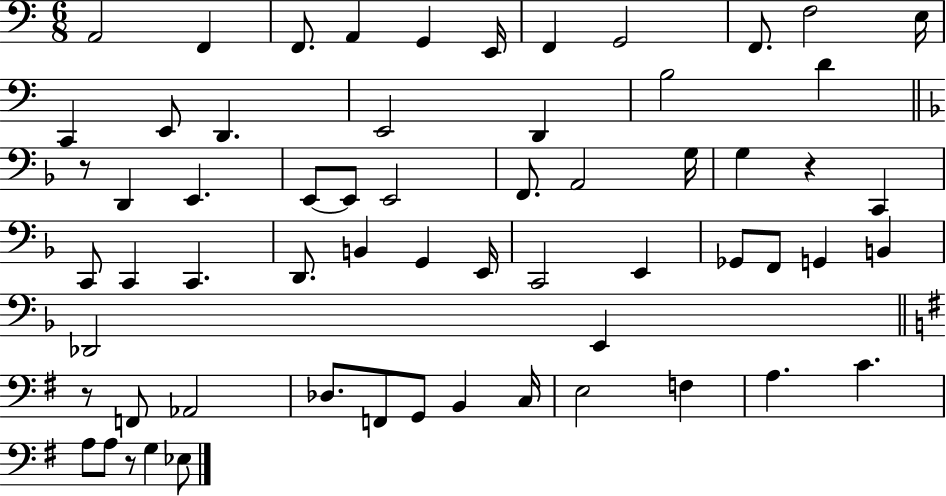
{
  \clef bass
  \numericTimeSignature
  \time 6/8
  \key c \major
  a,2 f,4 | f,8. a,4 g,4 e,16 | f,4 g,2 | f,8. f2 e16 | \break c,4 e,8 d,4. | e,2 d,4 | b2 d'4 | \bar "||" \break \key d \minor r8 d,4 e,4. | e,8~ e,8 e,2 | f,8. a,2 g16 | g4 r4 c,4 | \break c,8 c,4 c,4. | d,8. b,4 g,4 e,16 | c,2 e,4 | ges,8 f,8 g,4 b,4 | \break des,2 e,4 | \bar "||" \break \key e \minor r8 f,8 aes,2 | des8. f,8 g,8 b,4 c16 | e2 f4 | a4. c'4. | \break a8 a8 r8 g4 ees8 | \bar "|."
}